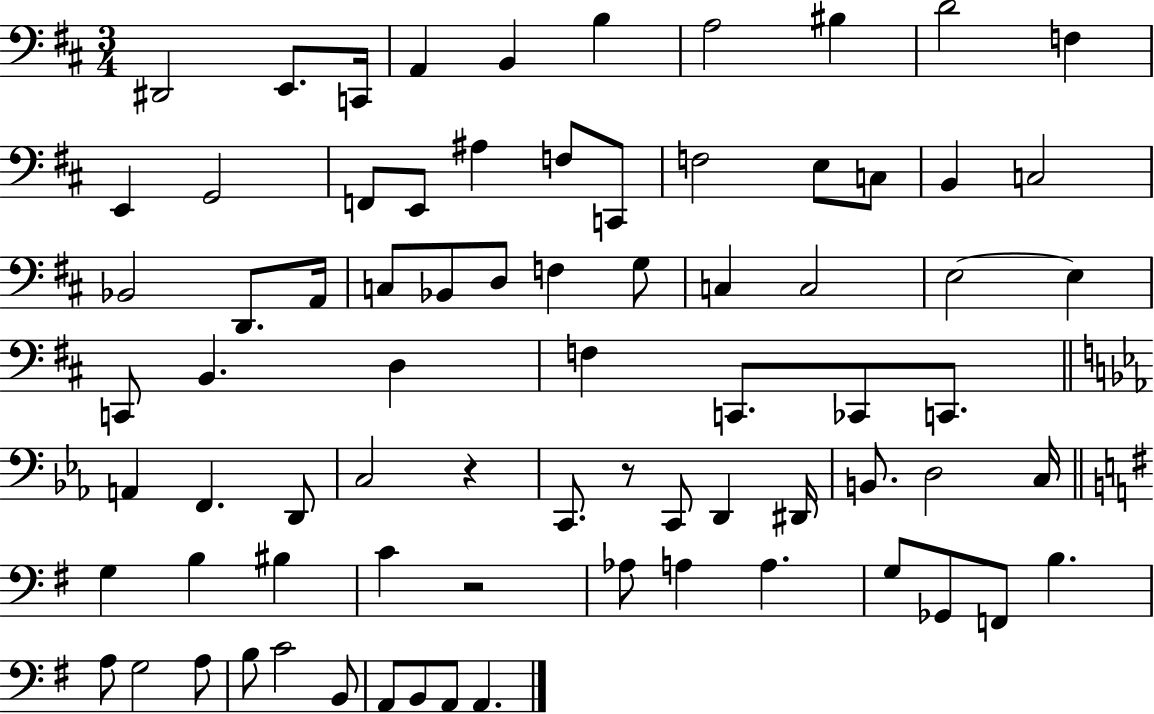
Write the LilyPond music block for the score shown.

{
  \clef bass
  \numericTimeSignature
  \time 3/4
  \key d \major
  dis,2 e,8. c,16 | a,4 b,4 b4 | a2 bis4 | d'2 f4 | \break e,4 g,2 | f,8 e,8 ais4 f8 c,8 | f2 e8 c8 | b,4 c2 | \break bes,2 d,8. a,16 | c8 bes,8 d8 f4 g8 | c4 c2 | e2~ e4 | \break c,8 b,4. d4 | f4 c,8. ces,8 c,8. | \bar "||" \break \key c \minor a,4 f,4. d,8 | c2 r4 | c,8. r8 c,8 d,4 dis,16 | b,8. d2 c16 | \break \bar "||" \break \key e \minor g4 b4 bis4 | c'4 r2 | aes8 a4 a4. | g8 ges,8 f,8 b4. | \break a8 g2 a8 | b8 c'2 b,8 | a,8 b,8 a,8 a,4. | \bar "|."
}